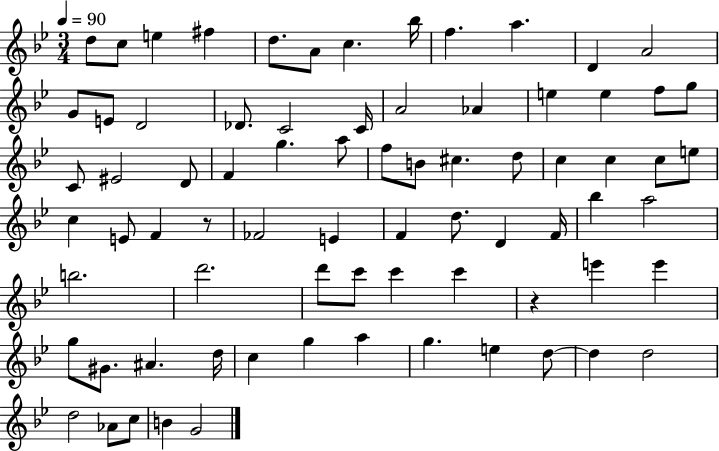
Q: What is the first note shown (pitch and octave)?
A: D5